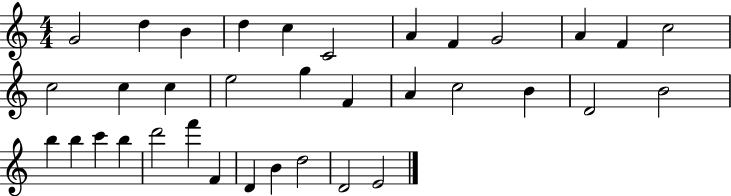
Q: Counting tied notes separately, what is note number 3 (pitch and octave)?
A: B4